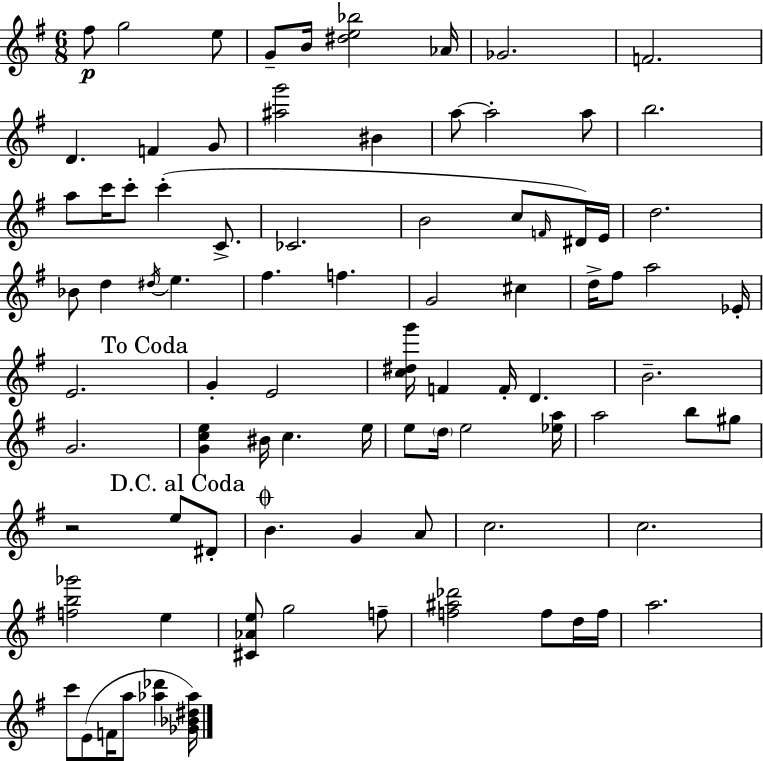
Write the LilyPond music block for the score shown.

{
  \clef treble
  \numericTimeSignature
  \time 6/8
  \key g \major
  fis''8\p g''2 e''8 | g'8-- b'16 <dis'' e'' bes''>2 aes'16 | ges'2. | f'2. | \break d'4. f'4 g'8 | <ais'' g'''>2 bis'4 | a''8~ a''2-. a''8 | b''2. | \break a''8 c'''16 c'''8-. c'''4-.( c'8.-> | ces'2. | b'2 c''8 \grace { f'16 }) dis'16 e'16 | d''2. | \break bes'8 d''4 \acciaccatura { dis''16 } e''4. | fis''4. f''4. | g'2 cis''4 | d''16-> fis''8 a''2 ees'16-. | \break e'2. | \once \override Score.RehearsalMark.break-visibility = #begin-of-line-invisible \once \override Score.RehearsalMark.self-alignment-X = #RIGHT \mark "To Coda" g'4-. e'2 | <c'' dis'' g'''>16 f'4 f'16-. d'4. | b'2.-- | \break g'2. | <g' c'' e''>4 bis'16 c''4. e''16 | e''8 \parenthesize d''16 e''2 <ees'' a''>16 | a''2 b''8 gis''8 | \break r2 e''8 dis'8-. | \once \override Score.RehearsalMark.break-visibility = #begin-of-line-invisible \once \override Score.RehearsalMark.self-alignment-X = #RIGHT \mark "D.C. al Coda" <>^\markup { \musicglyph "scripts.coda" } b'4. g'4 a'8 | c''2. | c''2. | \break <f'' b'' ges'''>2 e''4 | <cis' aes' e''>8 g''2 f''8-- | <f'' ais'' des'''>2 f''8 d''16 f''16 | a''2. | \break c'''8 e'8( f'16 a''8 <aes'' des'''>4 <ges' bes' dis'' aes''>16) | \bar "|."
}